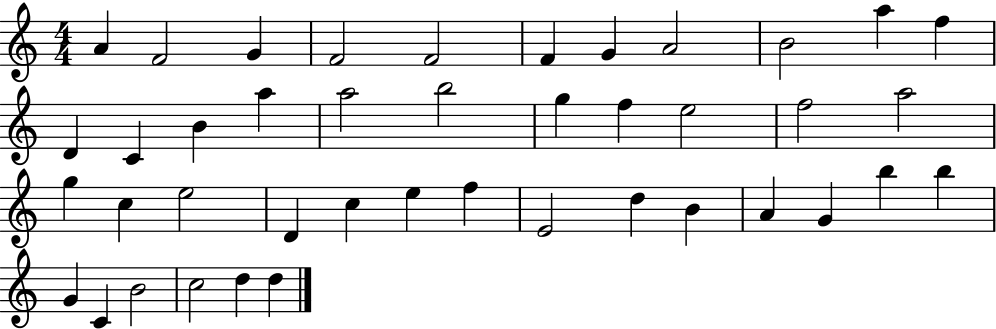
A4/q F4/h G4/q F4/h F4/h F4/q G4/q A4/h B4/h A5/q F5/q D4/q C4/q B4/q A5/q A5/h B5/h G5/q F5/q E5/h F5/h A5/h G5/q C5/q E5/h D4/q C5/q E5/q F5/q E4/h D5/q B4/q A4/q G4/q B5/q B5/q G4/q C4/q B4/h C5/h D5/q D5/q